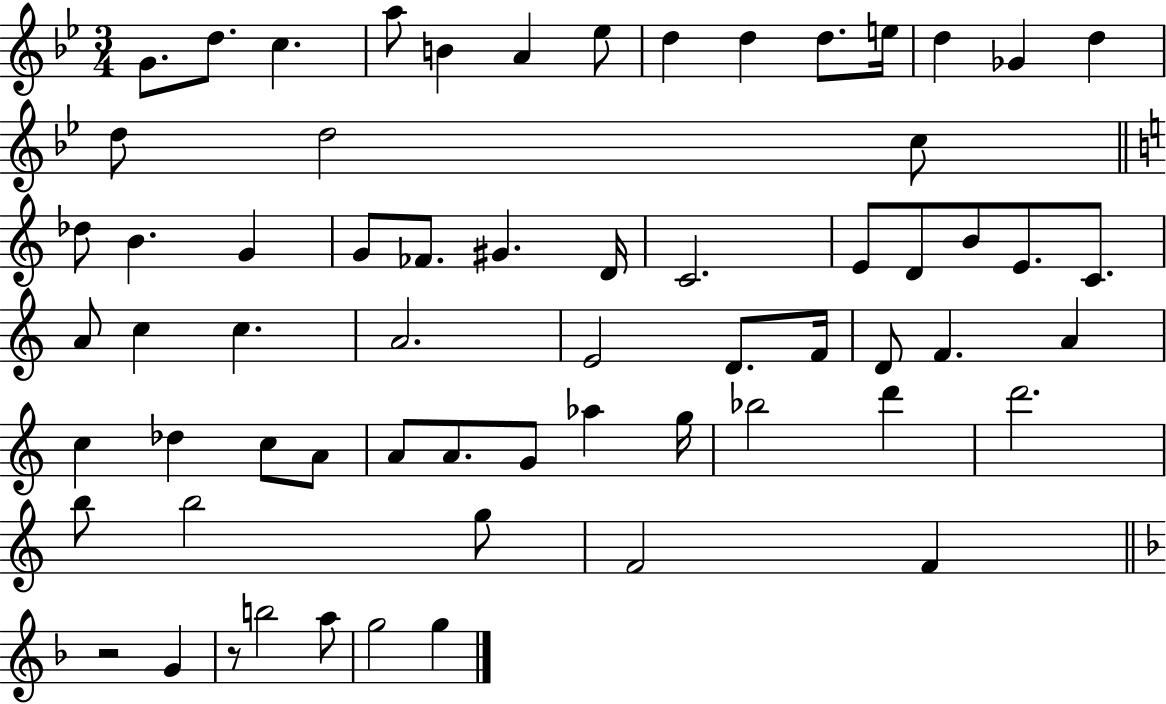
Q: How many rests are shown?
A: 2